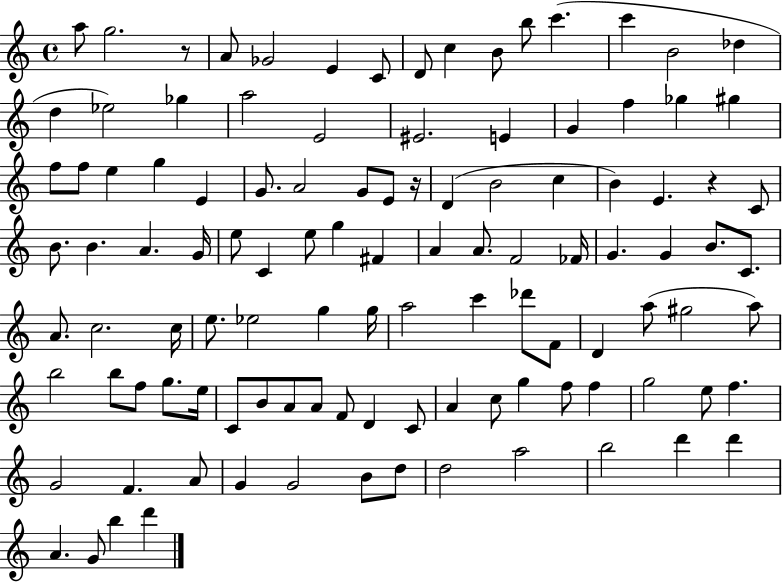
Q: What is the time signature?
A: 4/4